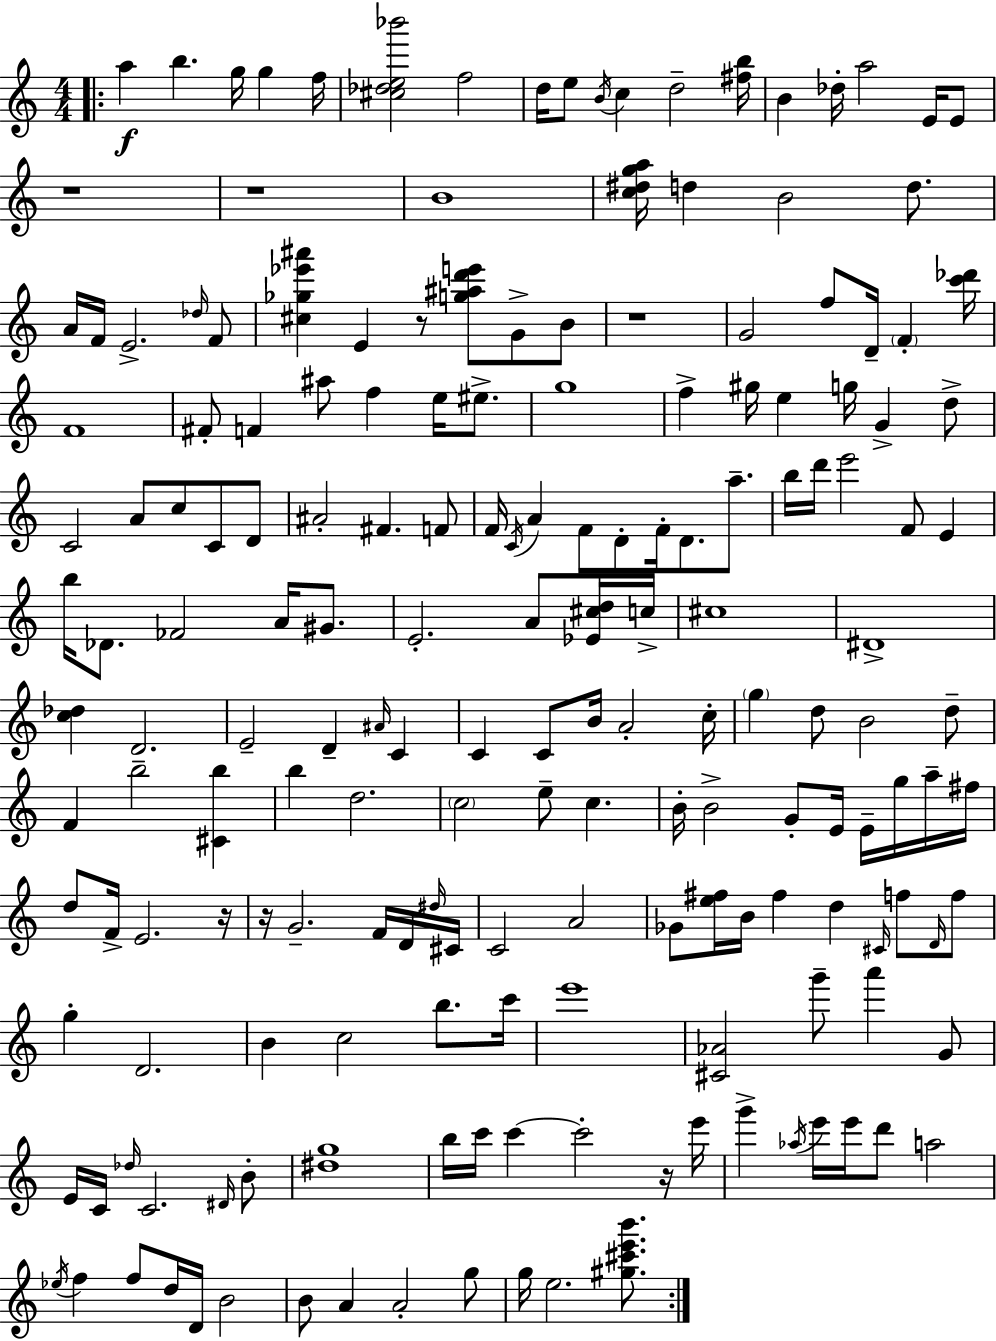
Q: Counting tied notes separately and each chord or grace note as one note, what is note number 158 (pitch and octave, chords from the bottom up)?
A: G6